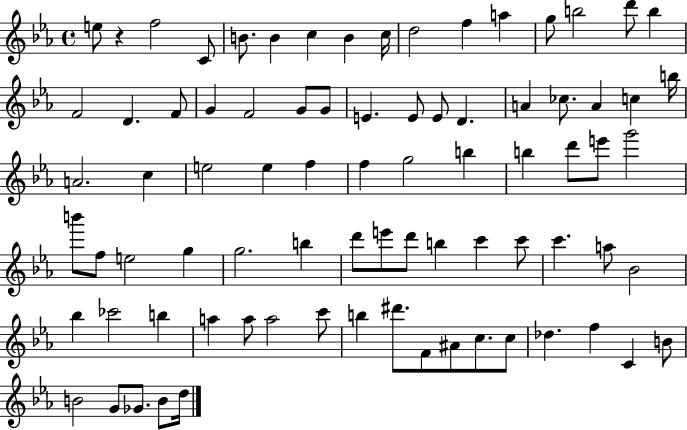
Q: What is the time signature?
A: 4/4